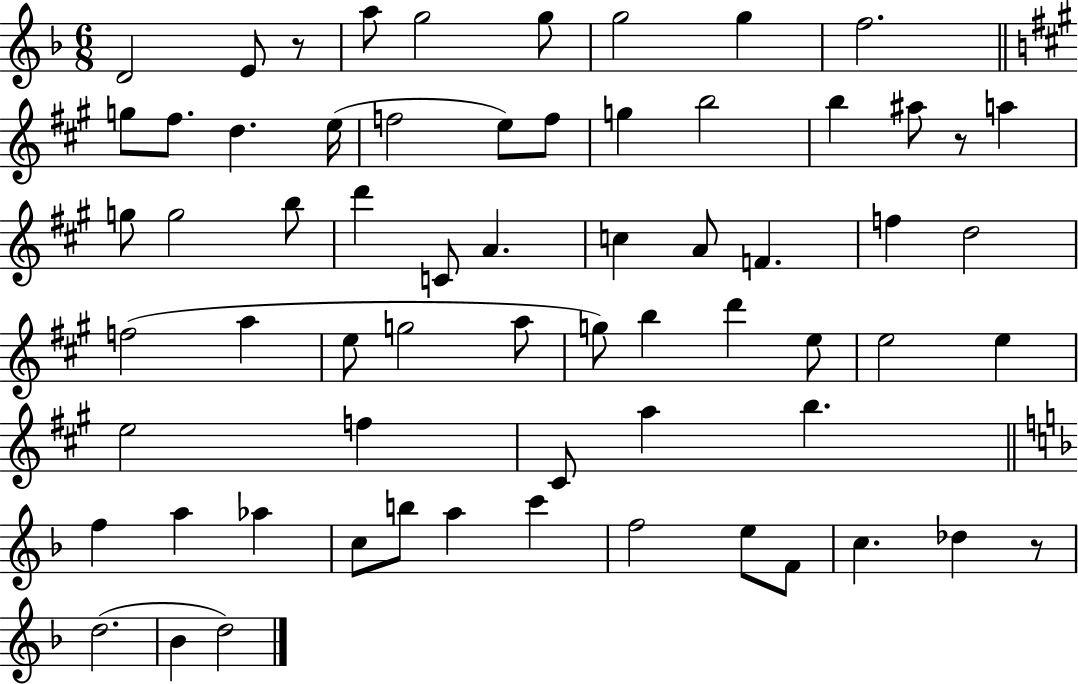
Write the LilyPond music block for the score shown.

{
  \clef treble
  \numericTimeSignature
  \time 6/8
  \key f \major
  d'2 e'8 r8 | a''8 g''2 g''8 | g''2 g''4 | f''2. | \break \bar "||" \break \key a \major g''8 fis''8. d''4. e''16( | f''2 e''8) f''8 | g''4 b''2 | b''4 ais''8 r8 a''4 | \break g''8 g''2 b''8 | d'''4 c'8 a'4. | c''4 a'8 f'4. | f''4 d''2 | \break f''2( a''4 | e''8 g''2 a''8 | g''8) b''4 d'''4 e''8 | e''2 e''4 | \break e''2 f''4 | cis'8 a''4 b''4. | \bar "||" \break \key d \minor f''4 a''4 aes''4 | c''8 b''8 a''4 c'''4 | f''2 e''8 f'8 | c''4. des''4 r8 | \break d''2.( | bes'4 d''2) | \bar "|."
}